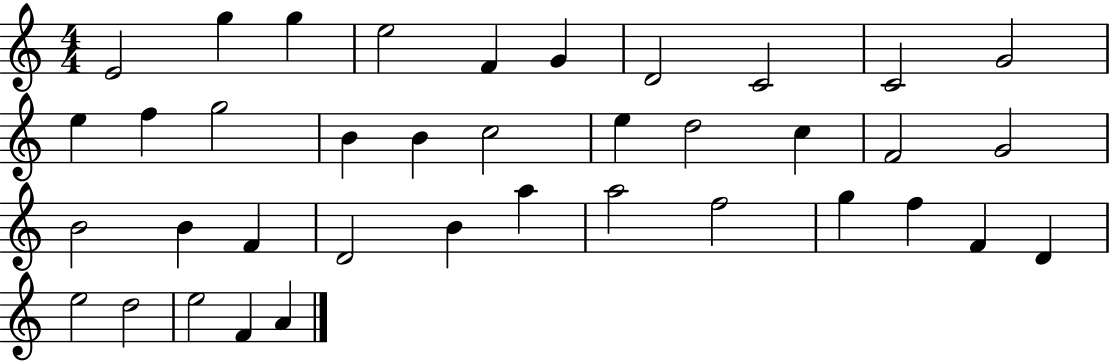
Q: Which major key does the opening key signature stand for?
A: C major